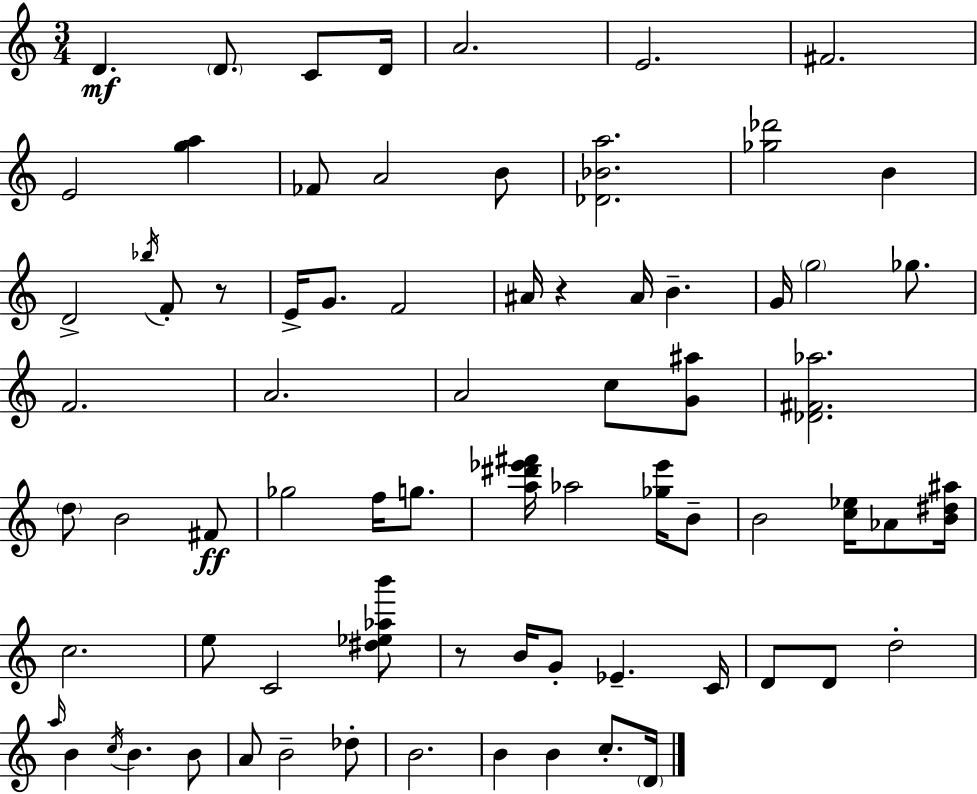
D4/q. D4/e. C4/e D4/s A4/h. E4/h. F#4/h. E4/h [G5,A5]/q Fb4/e A4/h B4/e [Db4,Bb4,A5]/h. [Gb5,Db6]/h B4/q D4/h {Bb5/s} F4/e R/e E4/s G4/e. F4/h A#4/s R/q A#4/s B4/q. G4/s G5/h Gb5/e. F4/h. A4/h. A4/h C5/e [G4,A#5]/e [Db4,F#4,Ab5]/h. D5/e B4/h F#4/e Gb5/h F5/s G5/e. [A5,D#6,Eb6,F#6]/s Ab5/h [Gb5,Eb6]/s B4/e B4/h [C5,Eb5]/s Ab4/e [B4,D#5,A#5]/s C5/h. E5/e C4/h [D#5,Eb5,Ab5,B6]/e R/e B4/s G4/e Eb4/q. C4/s D4/e D4/e D5/h {A5/s} B4/q {C5/s} B4/q. B4/e A4/e B4/h Db5/e B4/h. B4/q B4/q C5/e. D4/s